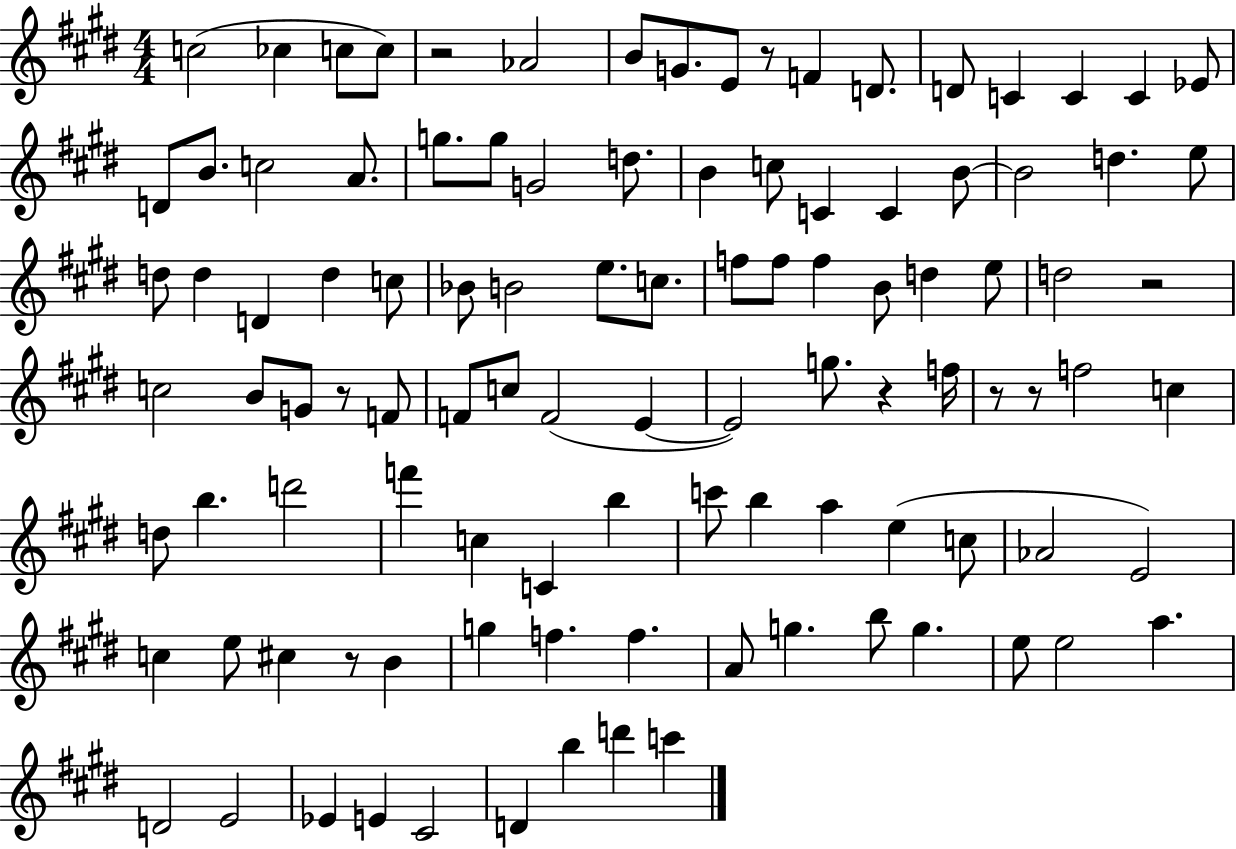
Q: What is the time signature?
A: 4/4